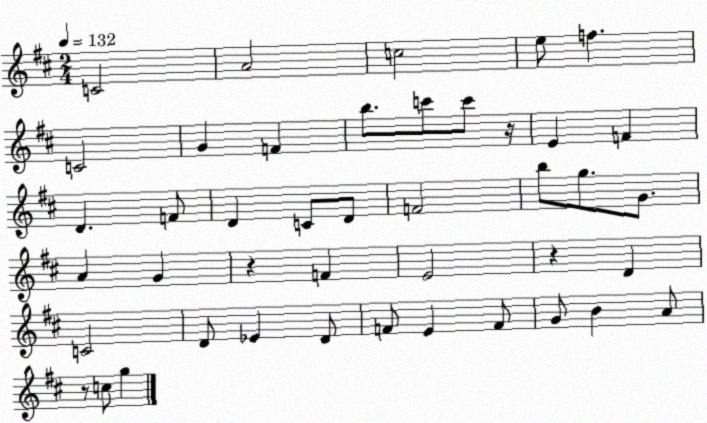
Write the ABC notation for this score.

X:1
T:
M:2/4
L:1/8
Q:1/4=132
K:D
=C4 | A4 | =c4 | e =f3 |
=C4 | G2 =F2 | b3/2 =c' =c' z/2 | E2 =F2 |
D3 =F | D2 =C D | =F4 | b g3/2 G3/2 |
A2 G2 | z2 =F2 | E4 | z2 D2 |
=C4 | D _E2 D | =F E2 =F | G B2 A |
z =c g2 |]